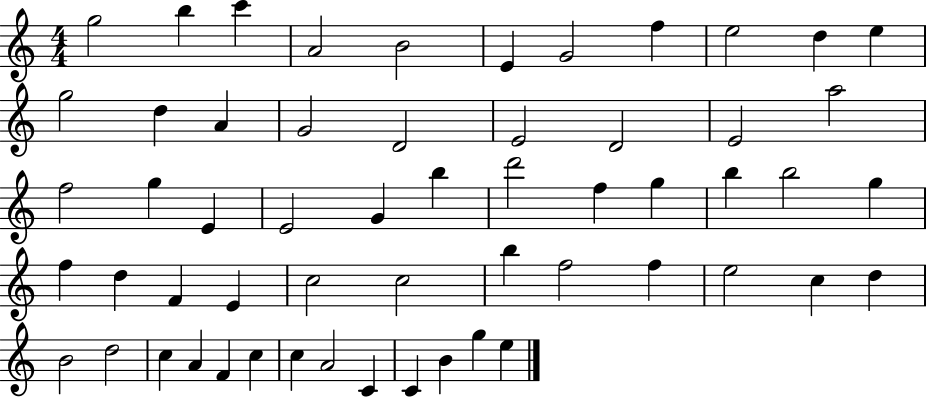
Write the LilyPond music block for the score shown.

{
  \clef treble
  \numericTimeSignature
  \time 4/4
  \key c \major
  g''2 b''4 c'''4 | a'2 b'2 | e'4 g'2 f''4 | e''2 d''4 e''4 | \break g''2 d''4 a'4 | g'2 d'2 | e'2 d'2 | e'2 a''2 | \break f''2 g''4 e'4 | e'2 g'4 b''4 | d'''2 f''4 g''4 | b''4 b''2 g''4 | \break f''4 d''4 f'4 e'4 | c''2 c''2 | b''4 f''2 f''4 | e''2 c''4 d''4 | \break b'2 d''2 | c''4 a'4 f'4 c''4 | c''4 a'2 c'4 | c'4 b'4 g''4 e''4 | \break \bar "|."
}